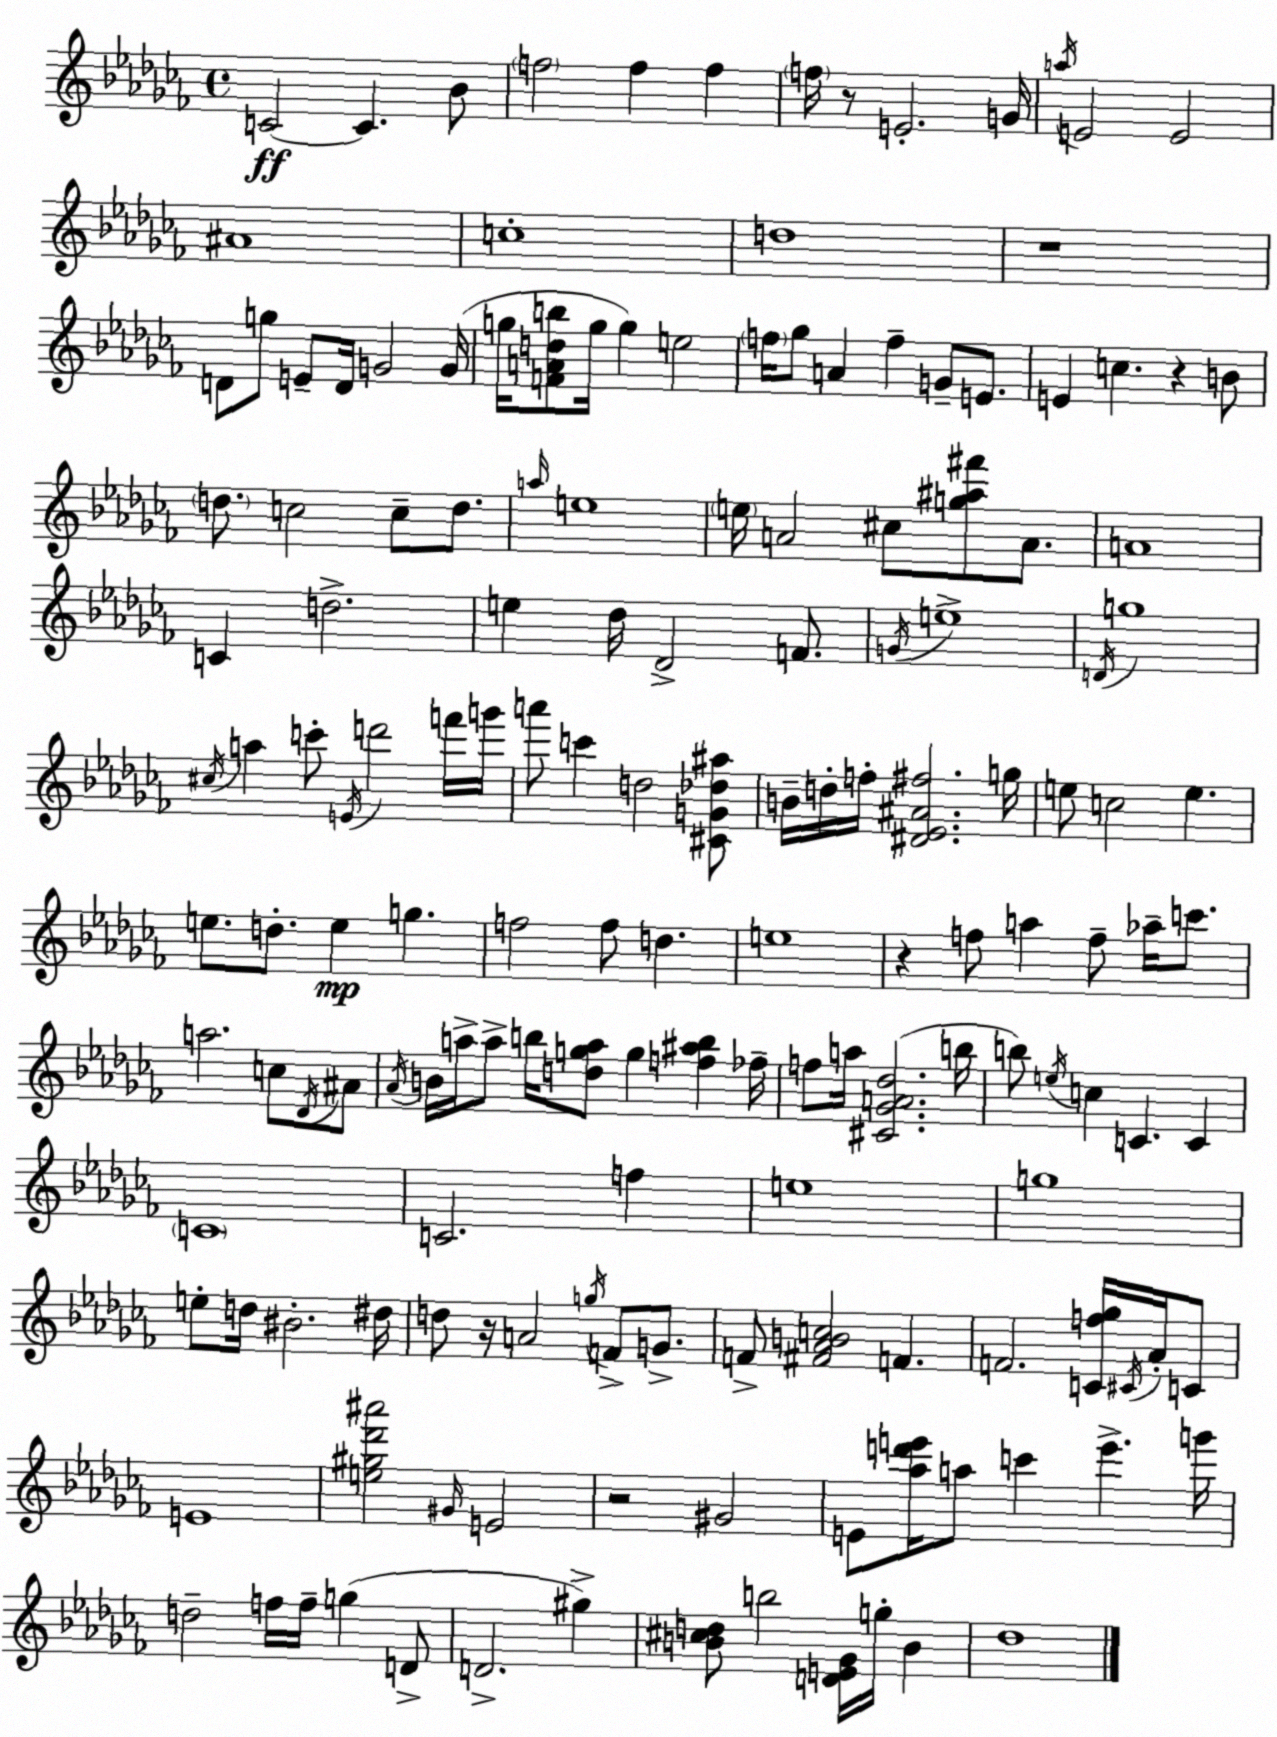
X:1
T:
M:C
L:1/8
K:Abm
!ff!=C4- =C3 B | =f4 =f2 =f2 | =f/2 z .=E6 =G/2 | {/=a/2} =E4 =E4 |
^A8 | .=c8 | =d8 | z8 |
=D =g !tenuto!=E =D/2 =G4 (=G/2 | =g/2 [=F=A=d=b] =g/2 =g2) =e4 | =f/2 g =A2 !tenuto!=f2 !tenuto!=G =E3/2 | =E2 =c3 z2 =B |
=d3/2 =c4 !tenuto!=c =d3/2 | {=a/2} =e8 | =e/2 =A4 ^c [=g^a^f'] =A3/2 | =A8 |
=C2 !accent!=d6 | =e2 d/2 !accent!D4 =F3/2 | {/=G/2} !accent!=e8 | {/=D/2} =g8 |
{/^c/2} =a2 .=c' {/=E/2} =d'4 =f'/2 =g'/2 | =a' =c'2 =d4 [^C=G_d^a] | !tenuto!=B/2 .=d/2 .=f/2 [^DE^A^f]6 =g/2 | =e =c4 =e3 |
=e3/2 .=d3/2 !mp!=e2 =g3 | =f4 =f =d3 | =e8 | z2 =f =a2 !tenuto!=f !tenuto!_a/2 =c'3/2 |
=a6 =c {/D/2} ^A | {/A/2} =B/2 !accent!=a/2 !accent!=a =b/2 [=d=g=a] =g2 [=f^a=b]2 !tenuto!_f/2 | =f =a/2 ([^CG=Ad]6 =b/2 | =b) {/=e/2} =c2 =C3 =C2 |
=C8 | =C6 =f2 | =e8 | =g8 |
.=e =d/2 .^B6 ^d/2 | =d z/2 =A4 {/=g/2} !accent!=F !accent!=G3/2 | !accent!=F [^FA=B=c]4 =F3 | =F6 [=C=fg]/2 {/^C/2} .A/2 =C |
=E8 | [=e^gd'^a']4 {^G/2} =E4 | z4 ^G4 | =E [a=d'=e']/2 =a =c'2 !accent!=e'3 =g'/2 |
!tenuto!=d4 =f/2 !tenuto!=f/2 (=g2 !accent!=D | !accent!=D6 !accent!^g2) | [=B^c=d] =b4 [=D=EG]/2 .=g/2 =B2 | d8 |]